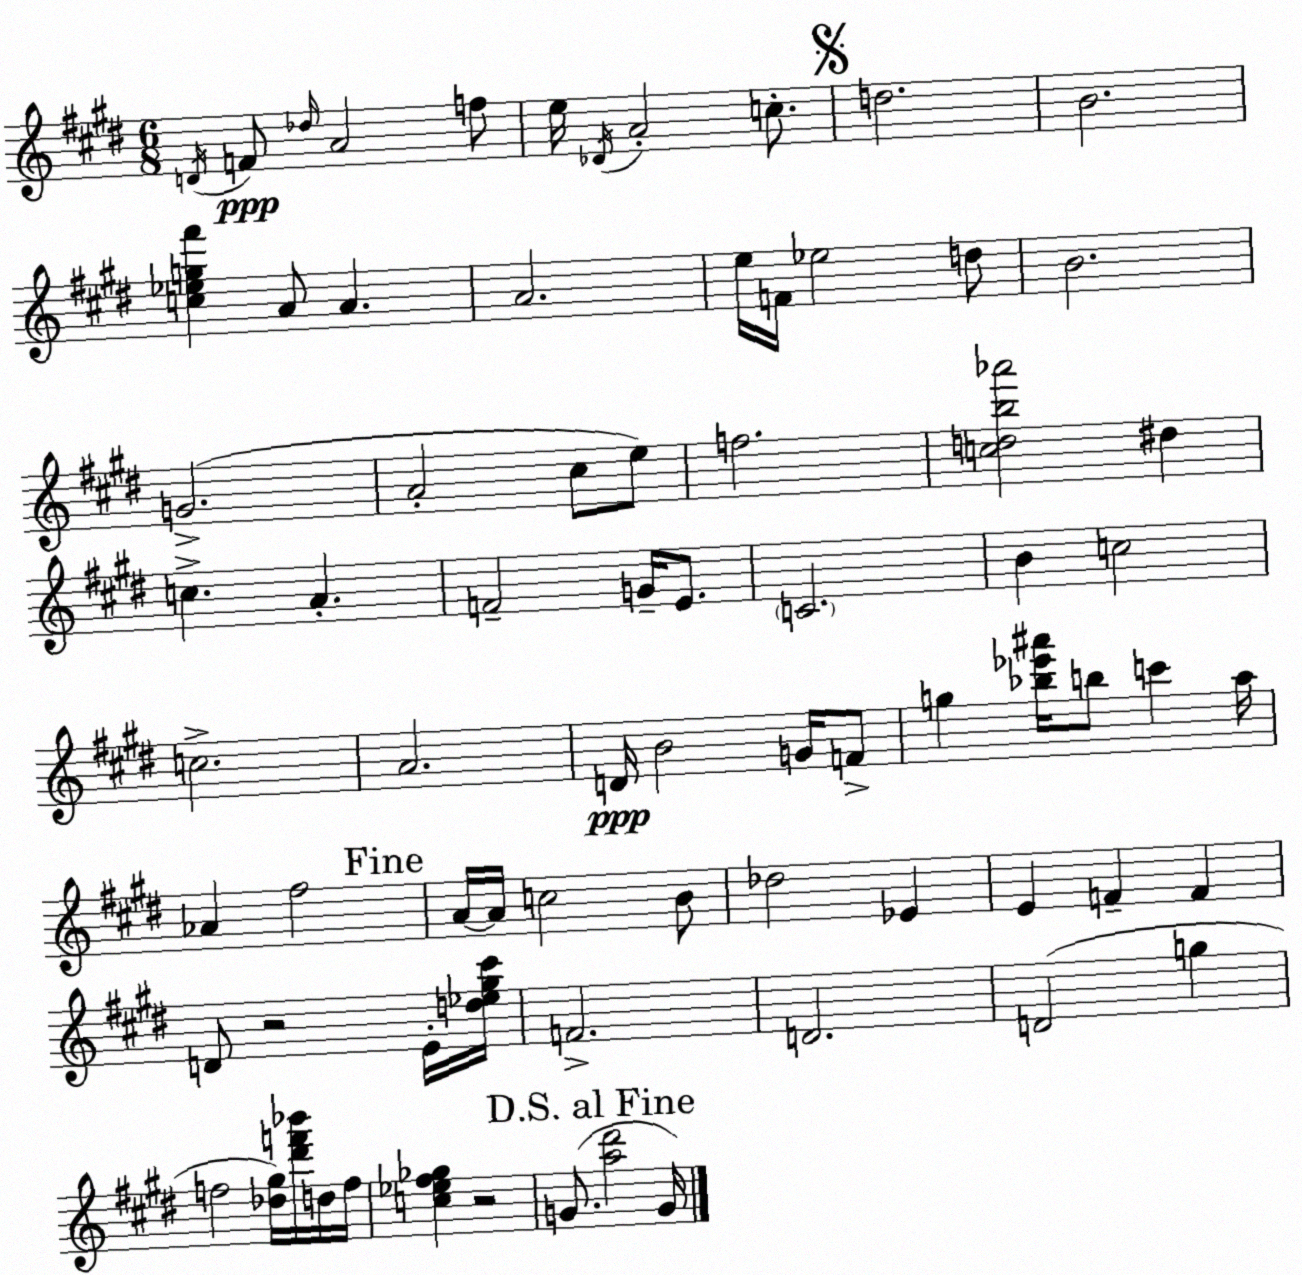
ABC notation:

X:1
T:
M:6/8
L:1/8
K:E
{/=D/2} !ppp!=F {_d/2} A4 =f | e/2 {/_D/2} .A4 .=c3/2 !segno!| =d6 | B6 |
[=c_e=gf']2 A A3 | A6 | e/2 =F/2 _e4 =d | B6 |
(!accent!=G6 | .A4 c e) | =f6 | [=c=db_a']4 ^d2 |
!accent!=c3 .A3 | !tenuto!=F4 !tenuto!=G/2 E3/2 | =C6 | B2 =c4 |
!accent!=c6 | A6 | !ppp!=D/2 B4 =G/2 !accent!=F | =g2 [_b_e'^a']/2 =b =c'2 =a/2 |
_A2 f4 "^Fine"| A/2- A/2 =c4 B | _d4 _E2 | E2 !tenuto!=F2 =F2 |
=D z4 .E/2 [=d_egc']/2 | !accent!=F6 | =D6 | (=D4 =g2 |
=f4 [_dg]/2) [^d'=f'_b']/2 =d/2 =f/2 | [=c_ef_g]2 z4 | (=G3/2 [ad']4 =G/2) "^D.S. al Fine"|]